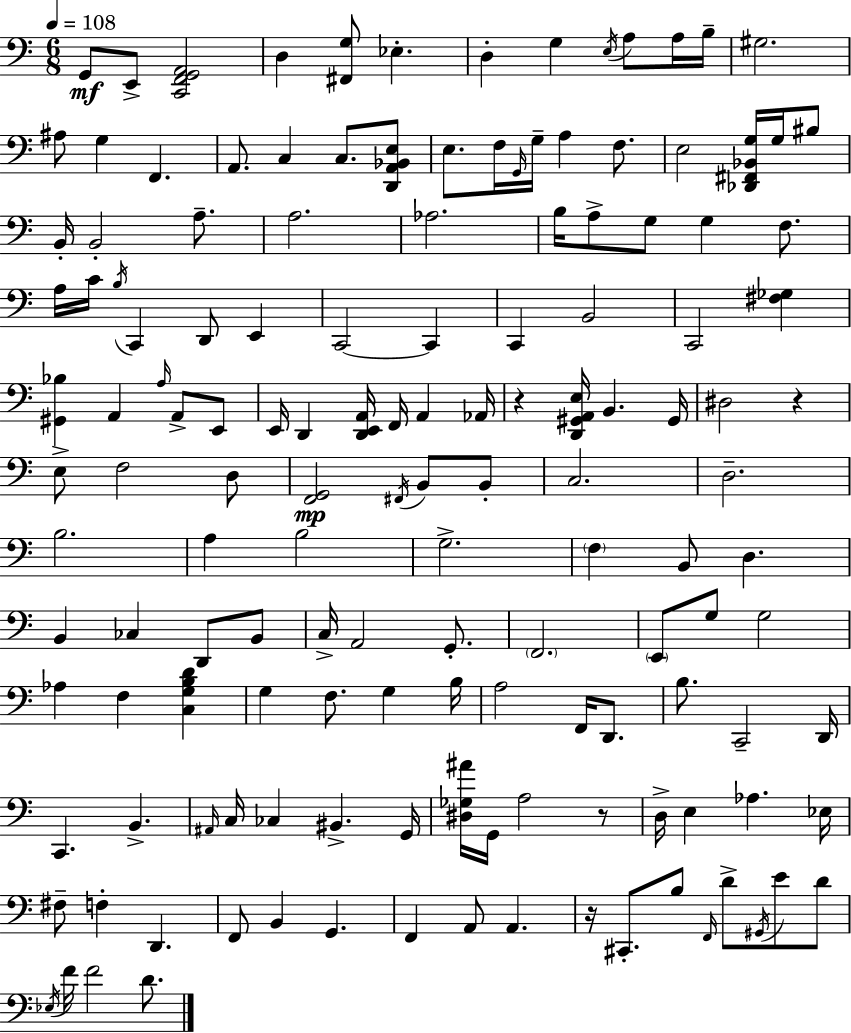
{
  \clef bass
  \numericTimeSignature
  \time 6/8
  \key a \minor
  \tempo 4 = 108
  g,8\mf e,8-> <c, f, g, a,>2 | d4 <fis, g>8 ees4.-. | d4-. g4 \acciaccatura { e16 } a8 a16 b16-- | gis2. | \break ais8 g4 f,4. | a,8. c4 c8. <d, a, bes, e>8 | e8. f16 \grace { g,16 } g16-- a4 f8. | e2 <des, fis, bes, g>16 g16 bis8 | \break b,16-. b,2-. a8.-- | a2. | aes2. | b16 a8-> g8 g4 f8. | \break a16 c'16 \acciaccatura { b16 } c,4 d,8 e,4 | c,2~ c,4 | c,4 b,2 | c,2 <fis ges>4 | \break <gis, bes>4 a,4 \grace { a16 } a,8-> e,8 | e,16 d,4 <d, e, a,>16 f,16 a,4 aes,16 | r4 <d, gis, a, e>16 b,4. gis,16 | dis2 r4 | \break e8-> f2 d8 | <f, g,>2\mp \acciaccatura { fis,16 } b,8 b,8-. | c2. | d2.-- | \break b2. | a4 b2 | g2.-> | \parenthesize f4 b,8 d4. | \break b,4 ces4 d,8 b,8 | c16-> a,2 g,8.-. | \parenthesize f,2. | \parenthesize e,8 g8 g2 | \break aes4 f4 <c g b d'>4 | g4 f8. g4 b16 | a2 f,16 d,8. | b8. c,2-- d,16 | \break c,4. b,4.-> | \grace { ais,16 } c16 ces4 bis,4.-> g,16 | <dis ges ais'>16 g,16 a2 r8 | d16-> e4 aes4. ees16 | \break fis8-- f4-. d,4. | f,8 b,4 g,4. | f,4 a,8 a,4. | r16 cis,8.-. b8 \grace { f,16 } d'8-> \acciaccatura { gis,16 } e'8 d'8 | \break \acciaccatura { ees16 } f'16 f'2 d'8. | \bar "|."
}